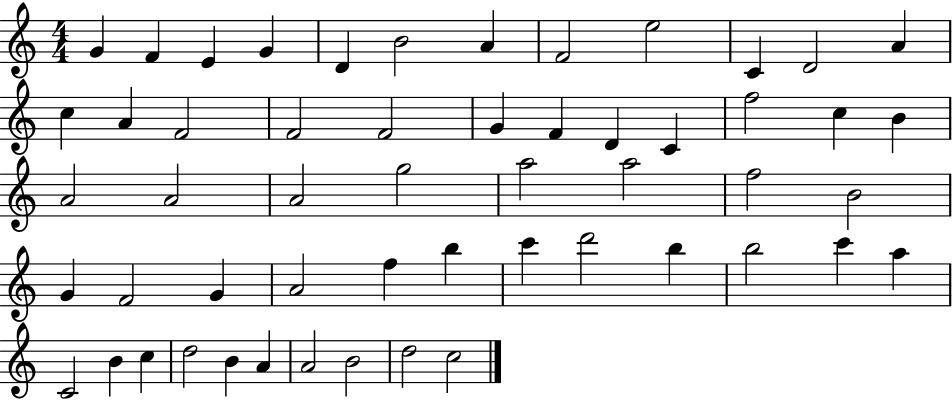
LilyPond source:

{
  \clef treble
  \numericTimeSignature
  \time 4/4
  \key c \major
  g'4 f'4 e'4 g'4 | d'4 b'2 a'4 | f'2 e''2 | c'4 d'2 a'4 | \break c''4 a'4 f'2 | f'2 f'2 | g'4 f'4 d'4 c'4 | f''2 c''4 b'4 | \break a'2 a'2 | a'2 g''2 | a''2 a''2 | f''2 b'2 | \break g'4 f'2 g'4 | a'2 f''4 b''4 | c'''4 d'''2 b''4 | b''2 c'''4 a''4 | \break c'2 b'4 c''4 | d''2 b'4 a'4 | a'2 b'2 | d''2 c''2 | \break \bar "|."
}